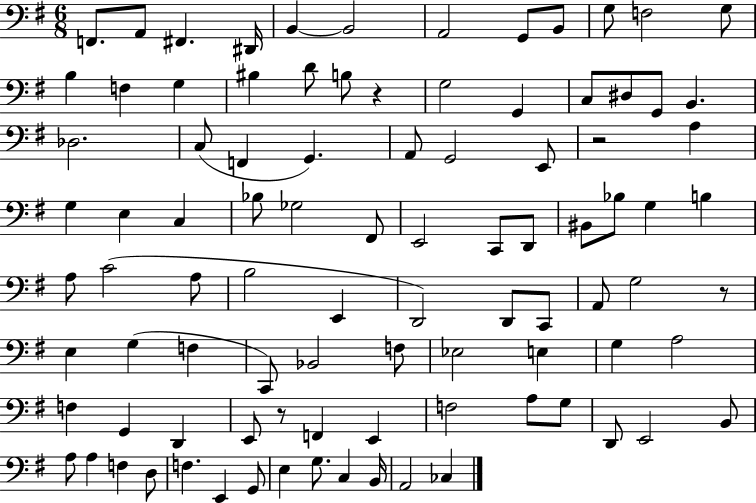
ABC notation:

X:1
T:
M:6/8
L:1/8
K:G clef=bass
=F,,3/2 A,, ^F,,3 ^D,,/2 | B,,2- B,,4 | A,,4 G,, B,, | G, =F,4 G, |
B,2 =F,2 G,2 | ^B,2 D =B, z2 | G,4 G,,2 | C, ^D, G,, B,,3 |
_D,6 | (C, =F,,2 G,,3) | A,, G,,4 E,, | z4 A,2 |
G,2 E,2 C,2 | _B, _G,4 F,, | E,,4 C,, D,, | ^B,, _B, G,2 =B,2 |
A, (C4 A, | B,4 E,,2 | D,,4) D,, C,, | A,, G,4 z |
E,2 (G,2 =F,2 | C,,) _B,,4 =F, | _E,4 =E,2 | G,2 A,4 |
=F,2 G,,2 D,,2 | E,, z =F,,2 E,,2 | =F,4 A, G, | D,, E,,4 B,, |
A, A,2 =F,2 D, | =F,3 E,,2 G,, | E,2 G,3/2 C,2 B,,/2 | A,,4 _C,2 |]